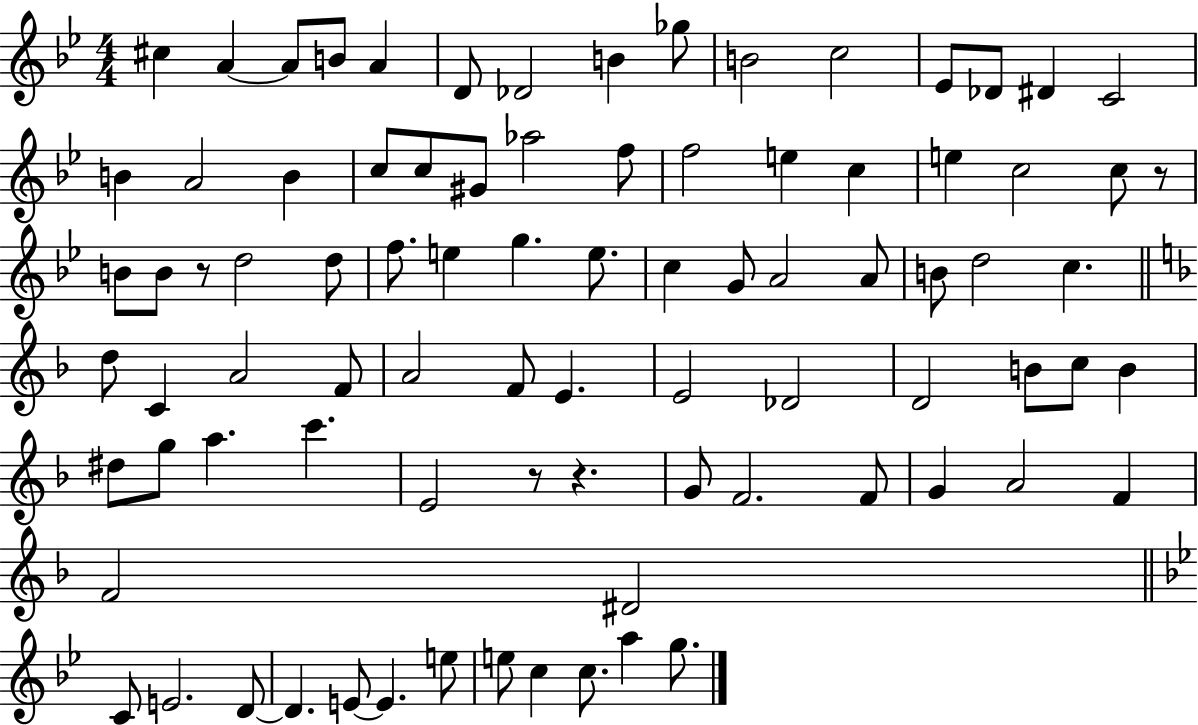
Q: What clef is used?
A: treble